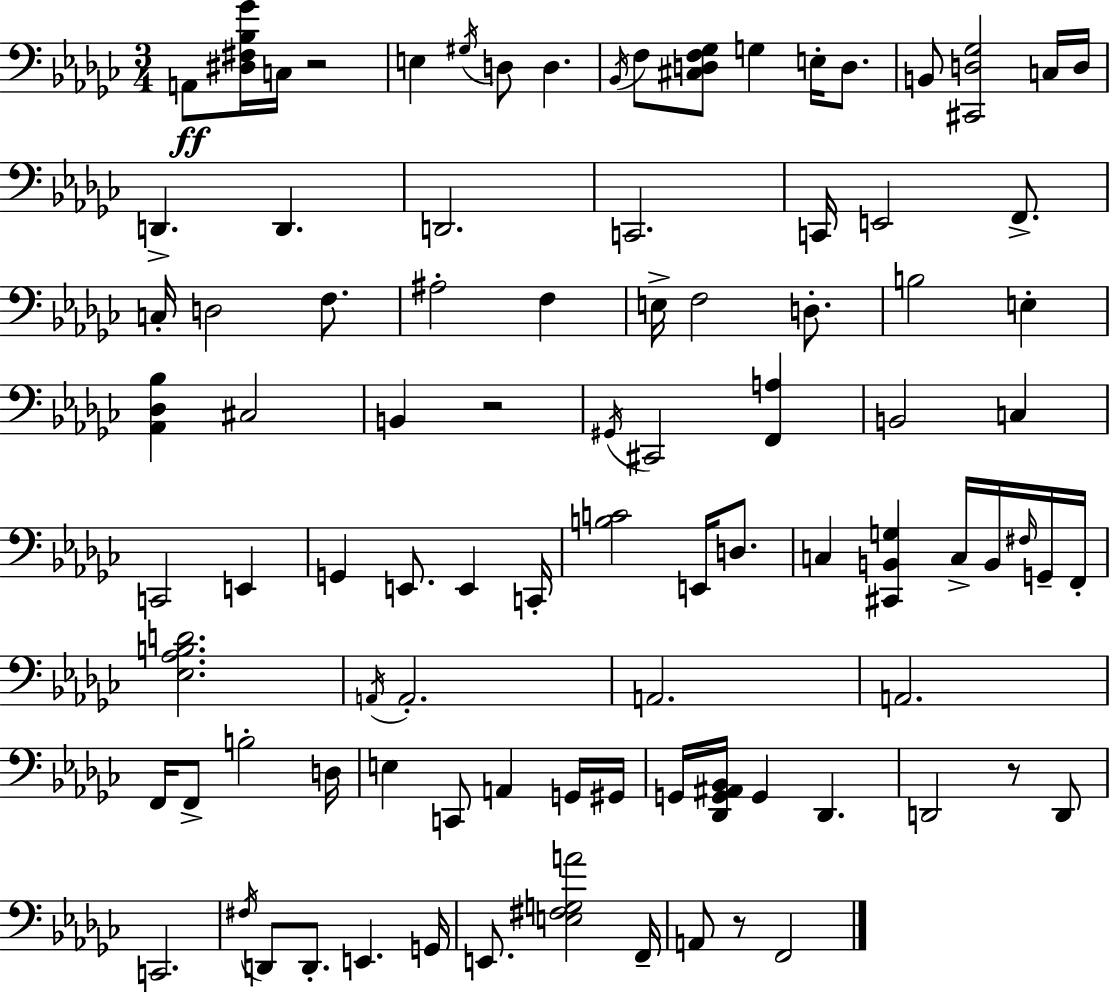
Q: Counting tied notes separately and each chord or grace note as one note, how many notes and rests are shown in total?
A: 93